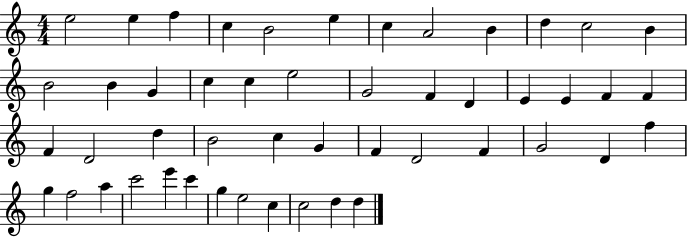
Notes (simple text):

E5/h E5/q F5/q C5/q B4/h E5/q C5/q A4/h B4/q D5/q C5/h B4/q B4/h B4/q G4/q C5/q C5/q E5/h G4/h F4/q D4/q E4/q E4/q F4/q F4/q F4/q D4/h D5/q B4/h C5/q G4/q F4/q D4/h F4/q G4/h D4/q F5/q G5/q F5/h A5/q C6/h E6/q C6/q G5/q E5/h C5/q C5/h D5/q D5/q